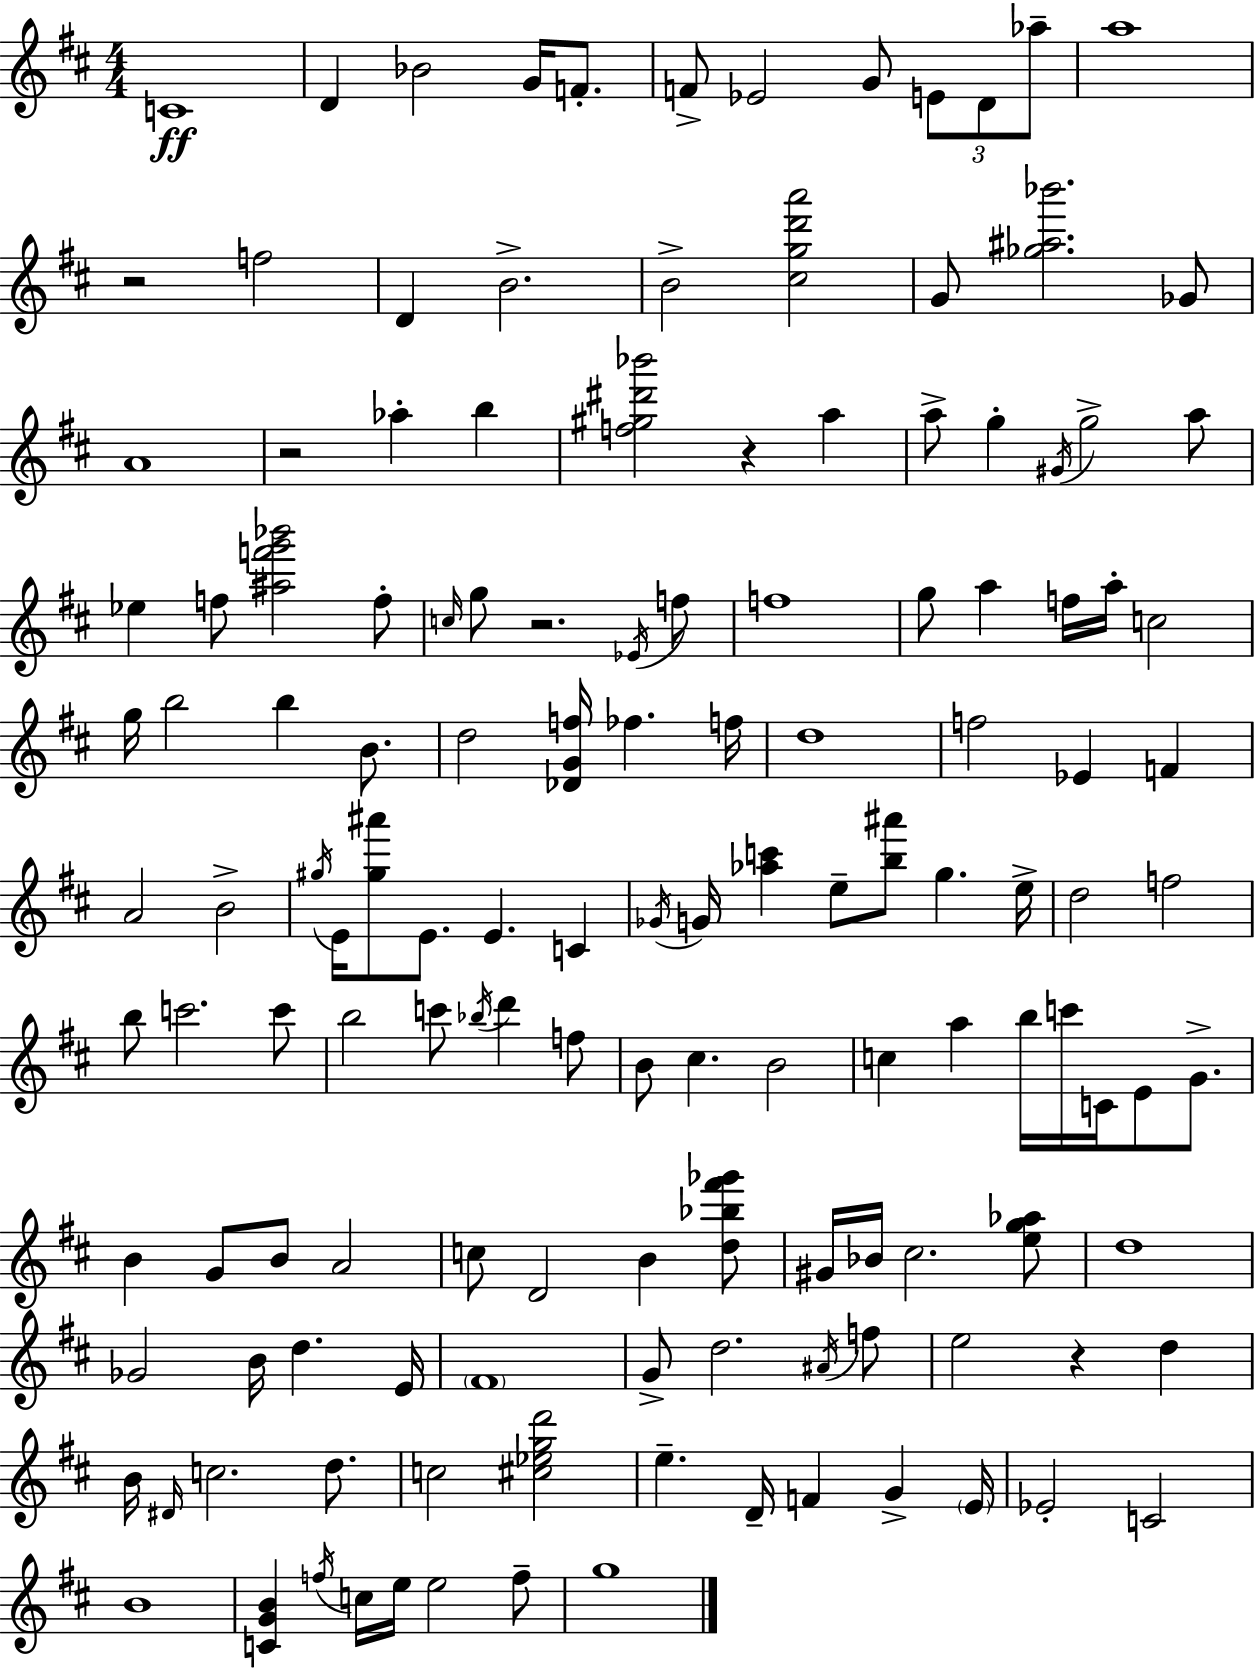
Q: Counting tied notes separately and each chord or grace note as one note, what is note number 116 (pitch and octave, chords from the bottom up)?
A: B4